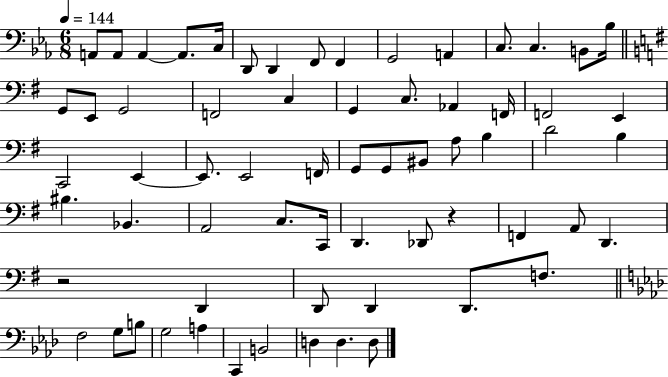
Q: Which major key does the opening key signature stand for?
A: Eb major